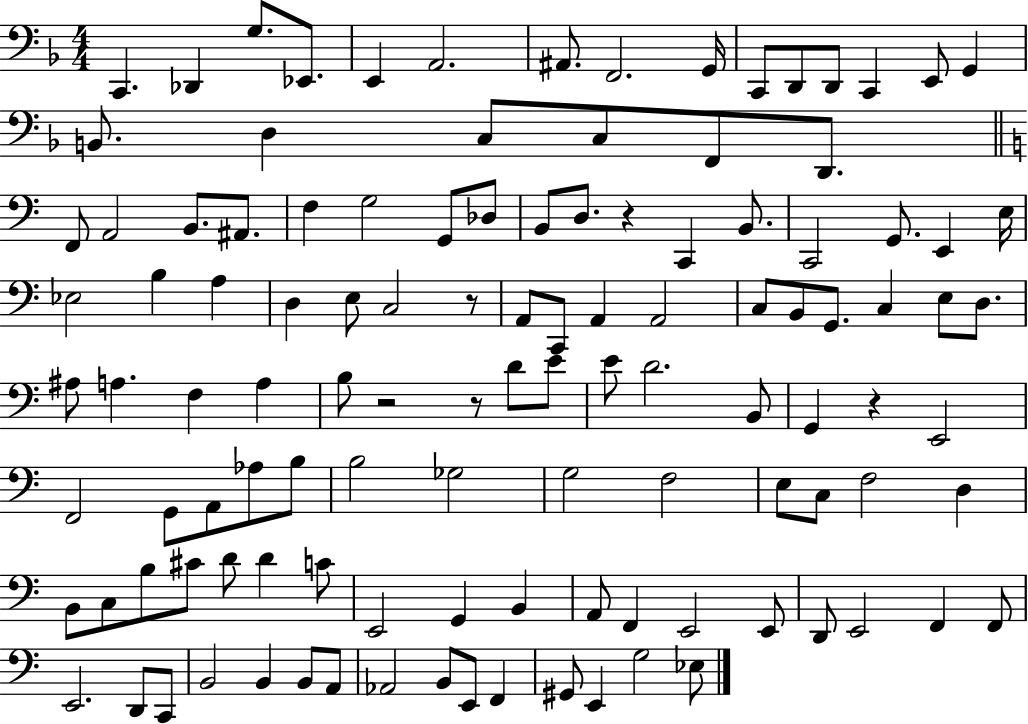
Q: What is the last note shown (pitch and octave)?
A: Eb3